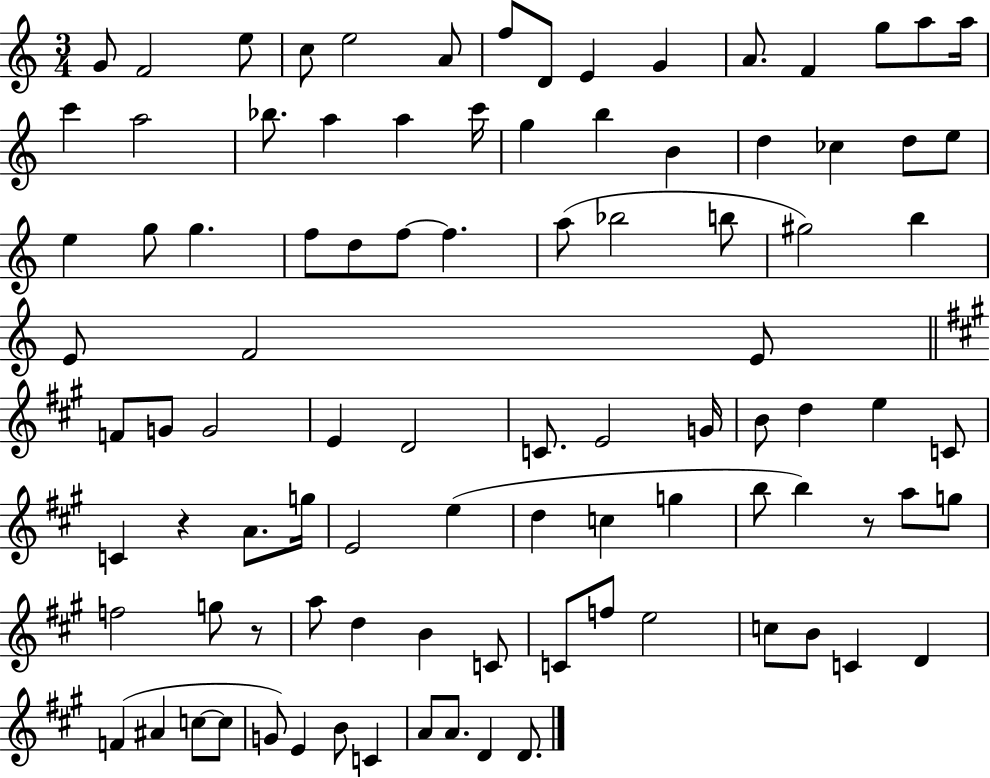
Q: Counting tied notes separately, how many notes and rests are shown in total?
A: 95